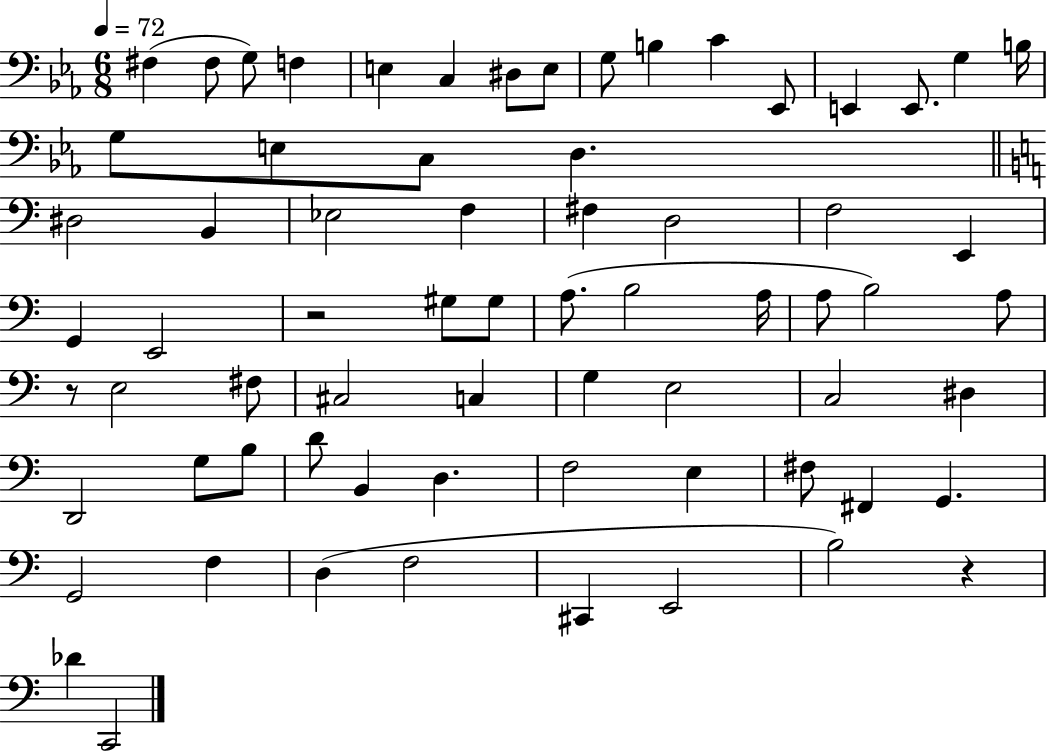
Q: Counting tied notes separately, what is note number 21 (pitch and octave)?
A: D#3